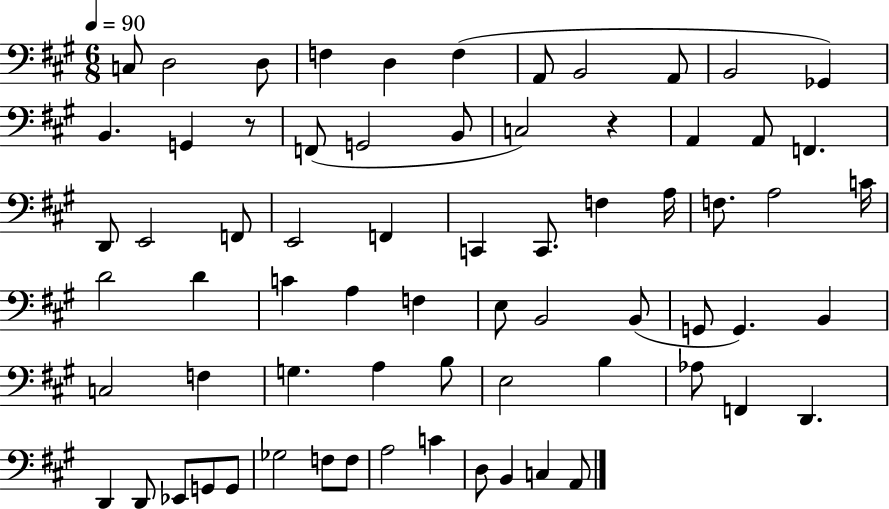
{
  \clef bass
  \numericTimeSignature
  \time 6/8
  \key a \major
  \tempo 4 = 90
  c8 d2 d8 | f4 d4 f4( | a,8 b,2 a,8 | b,2 ges,4) | \break b,4. g,4 r8 | f,8( g,2 b,8 | c2) r4 | a,4 a,8 f,4. | \break d,8 e,2 f,8 | e,2 f,4 | c,4 c,8. f4 a16 | f8. a2 c'16 | \break d'2 d'4 | c'4 a4 f4 | e8 b,2 b,8( | g,8 g,4.) b,4 | \break c2 f4 | g4. a4 b8 | e2 b4 | aes8 f,4 d,4. | \break d,4 d,8 ees,8 g,8 g,8 | ges2 f8 f8 | a2 c'4 | d8 b,4 c4 a,8 | \break \bar "|."
}